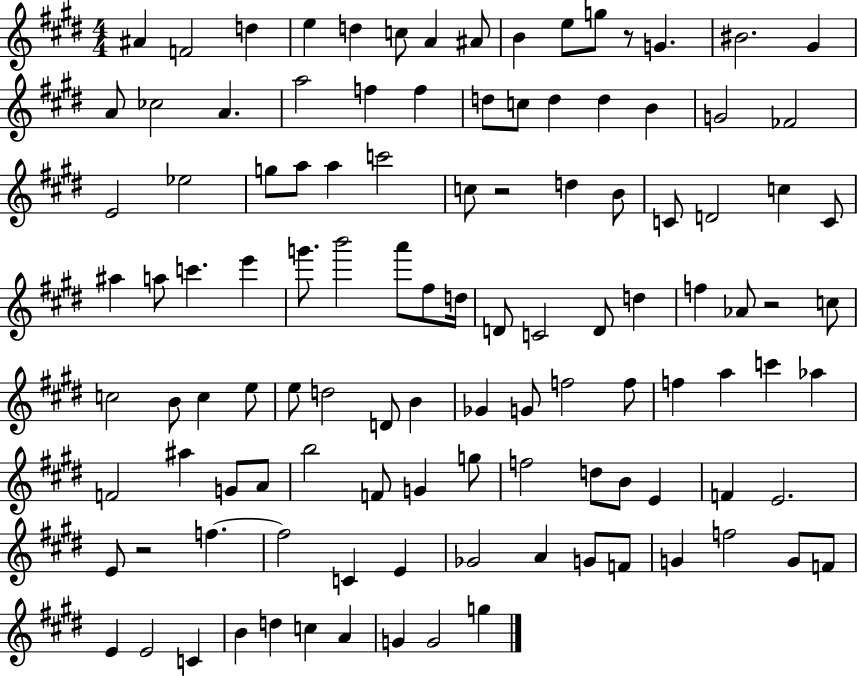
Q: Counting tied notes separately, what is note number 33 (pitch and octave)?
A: C6